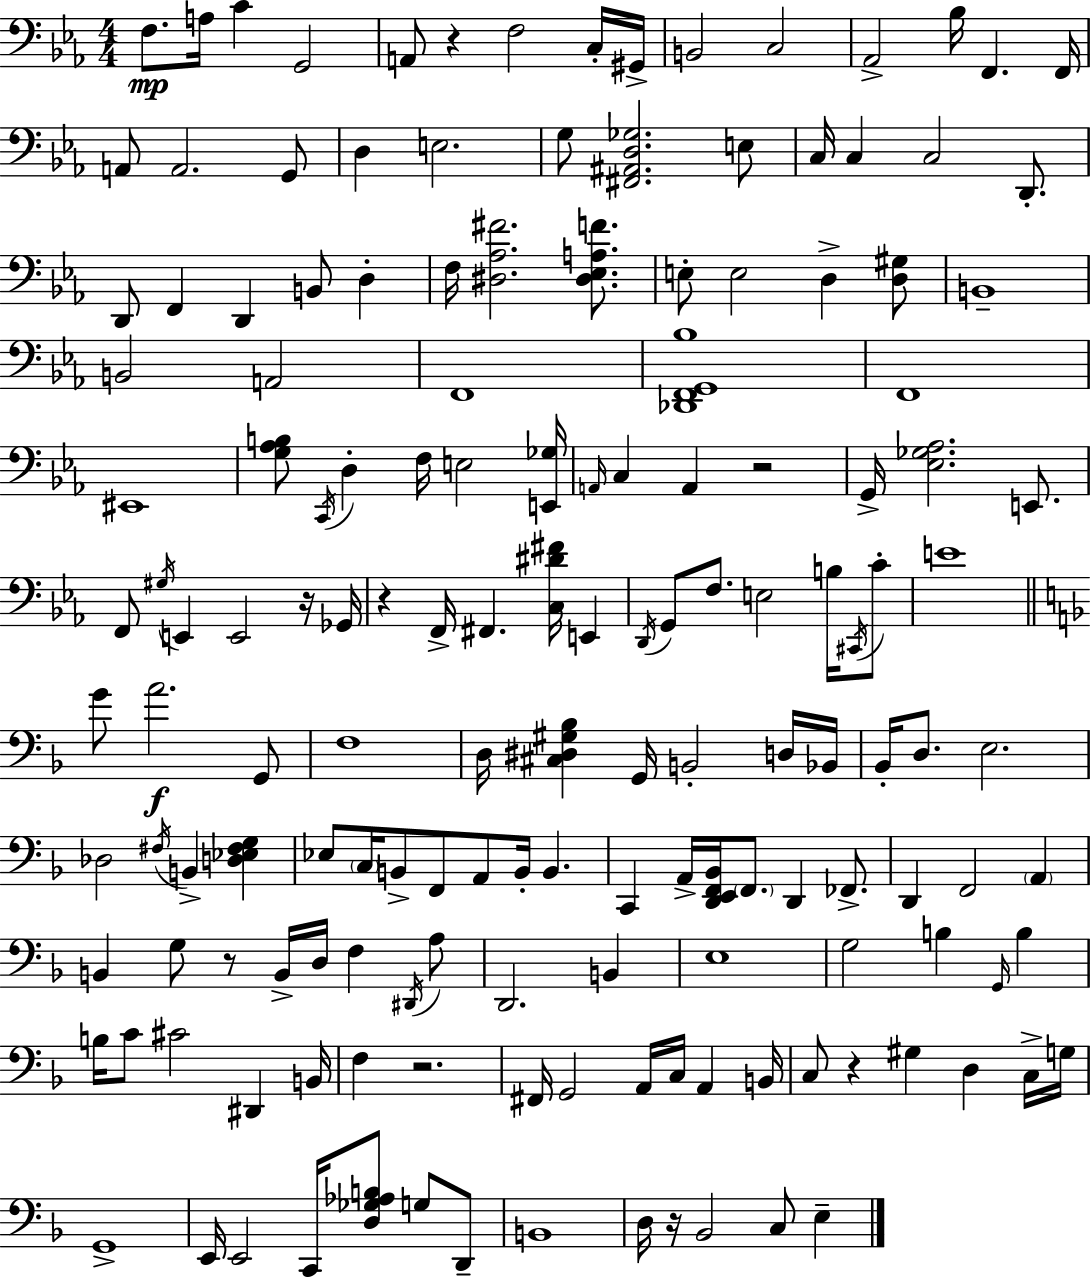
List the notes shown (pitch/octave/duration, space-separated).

F3/e. A3/s C4/q G2/h A2/e R/q F3/h C3/s G#2/s B2/h C3/h Ab2/h Bb3/s F2/q. F2/s A2/e A2/h. G2/e D3/q E3/h. G3/e [F#2,A#2,D3,Gb3]/h. E3/e C3/s C3/q C3/h D2/e. D2/e F2/q D2/q B2/e D3/q F3/s [D#3,Ab3,F#4]/h. [D#3,Eb3,A3,F4]/e. E3/e E3/h D3/q [D3,G#3]/e B2/w B2/h A2/h F2/w [Db2,F2,G2,Bb3]/w F2/w E#2/w [G3,Ab3,B3]/e {C2/s} D3/q F3/s E3/h [E2,Gb3]/s {A2/s} C3/q A2/q R/h G2/s [Eb3,Gb3,Ab3]/h. E2/e. F2/e {G#3/s} E2/q E2/h R/s Gb2/s R/q F2/s F#2/q. [C3,D#4,F#4]/s E2/q {D2/s} G2/e F3/e. E3/h B3/s {C#2/s} C4/e E4/w G4/e A4/h. G2/e F3/w D3/s [C#3,D#3,G#3,Bb3]/q G2/s B2/h D3/s Bb2/s Bb2/s D3/e. E3/h. Db3/h {F#3/s} B2/q [D3,Eb3,F#3,G3]/q Eb3/e C3/s B2/e F2/e A2/e B2/s B2/q. C2/q A2/s [D2,E2,F2,Bb2]/s F2/e. D2/q Fb2/e. D2/q F2/h A2/q B2/q G3/e R/e B2/s D3/s F3/q {D#2/s} A3/e D2/h. B2/q E3/w G3/h B3/q {G2/s} B3/q B3/s C4/e C#4/h D#2/q B2/s F3/q R/h. F#2/s G2/h A2/s C3/s A2/q B2/s C3/e R/q G#3/q D3/q C3/s G3/s G2/w E2/s E2/h C2/s [D3,Gb3,Ab3,B3]/e G3/e D2/e B2/w D3/s R/s Bb2/h C3/e E3/q